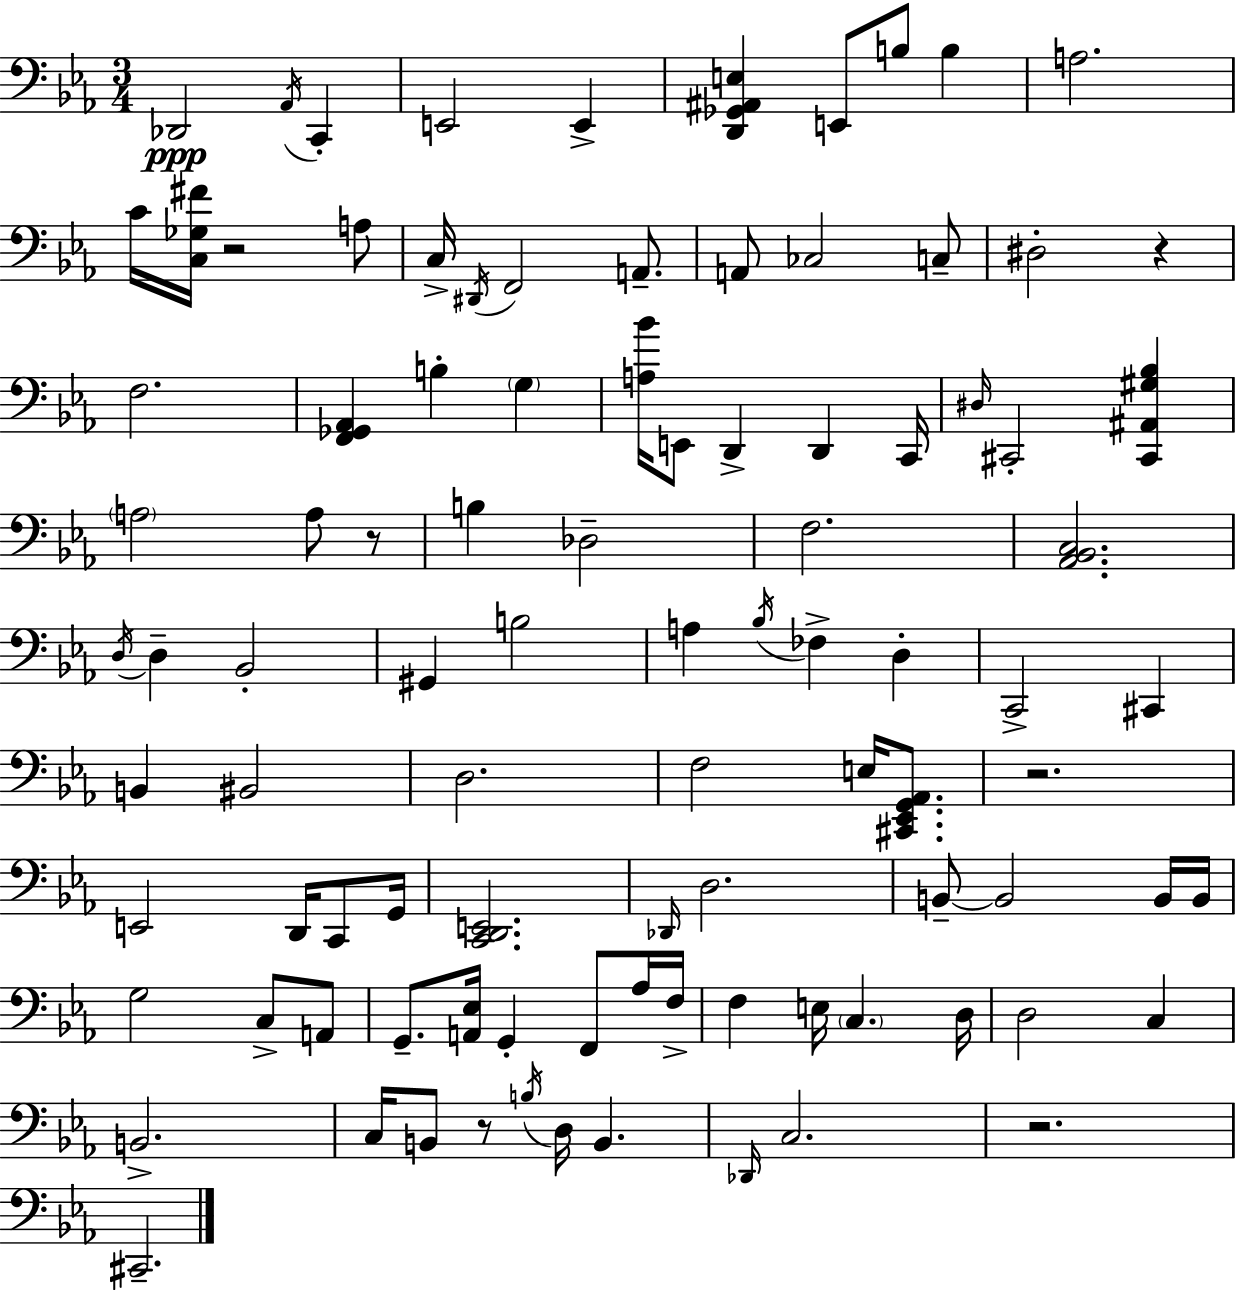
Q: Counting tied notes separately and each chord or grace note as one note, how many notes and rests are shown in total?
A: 97